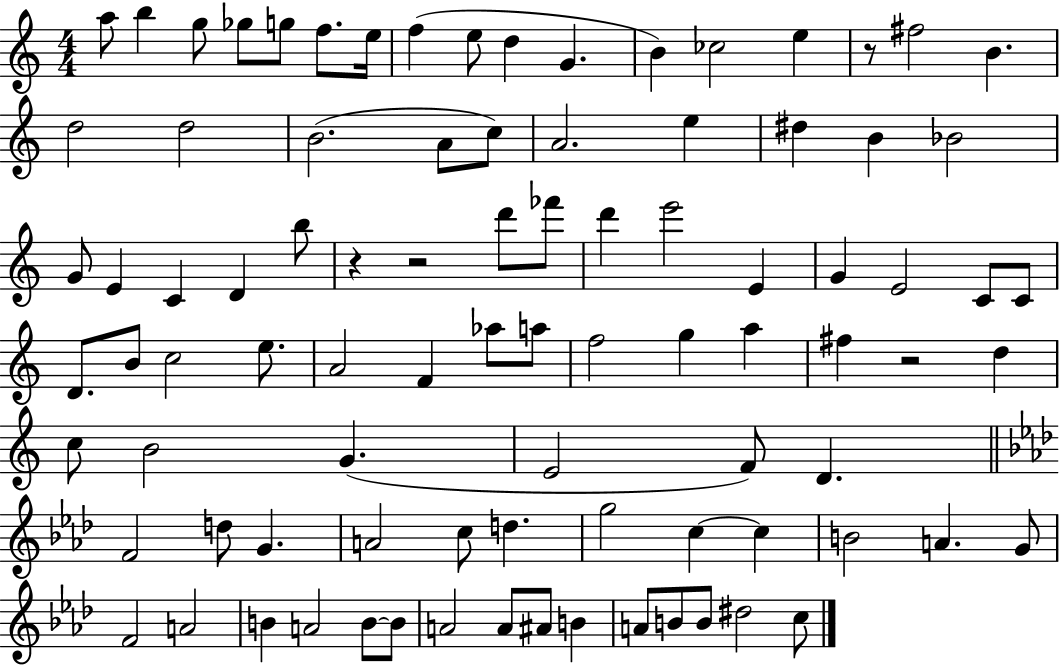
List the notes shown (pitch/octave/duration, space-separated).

A5/e B5/q G5/e Gb5/e G5/e F5/e. E5/s F5/q E5/e D5/q G4/q. B4/q Cb5/h E5/q R/e F#5/h B4/q. D5/h D5/h B4/h. A4/e C5/e A4/h. E5/q D#5/q B4/q Bb4/h G4/e E4/q C4/q D4/q B5/e R/q R/h D6/e Fb6/e D6/q E6/h E4/q G4/q E4/h C4/e C4/e D4/e. B4/e C5/h E5/e. A4/h F4/q Ab5/e A5/e F5/h G5/q A5/q F#5/q R/h D5/q C5/e B4/h G4/q. E4/h F4/e D4/q. F4/h D5/e G4/q. A4/h C5/e D5/q. G5/h C5/q C5/q B4/h A4/q. G4/e F4/h A4/h B4/q A4/h B4/e B4/e A4/h A4/e A#4/e B4/q A4/e B4/e B4/e D#5/h C5/e